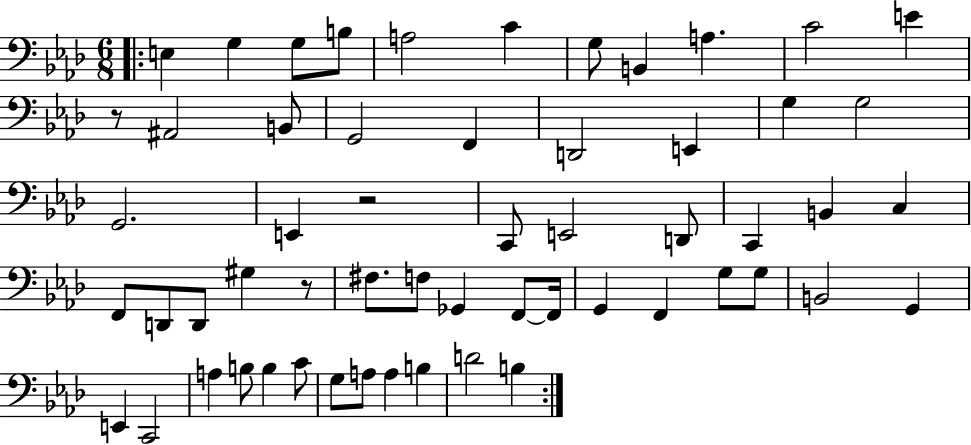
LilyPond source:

{
  \clef bass
  \numericTimeSignature
  \time 6/8
  \key aes \major
  \repeat volta 2 { \bar ".|:" e4 g4 g8 b8 | a2 c'4 | g8 b,4 a4. | c'2 e'4 | \break r8 ais,2 b,8 | g,2 f,4 | d,2 e,4 | g4 g2 | \break g,2. | e,4 r2 | c,8 e,2 d,8 | c,4 b,4 c4 | \break f,8 d,8 d,8 gis4 r8 | fis8. f8 ges,4 f,8~ f,16 | g,4 f,4 g8 g8 | b,2 g,4 | \break e,4 c,2 | a4 b8 b4 c'8 | g8 a8 a4 b4 | d'2 b4 | \break }
}